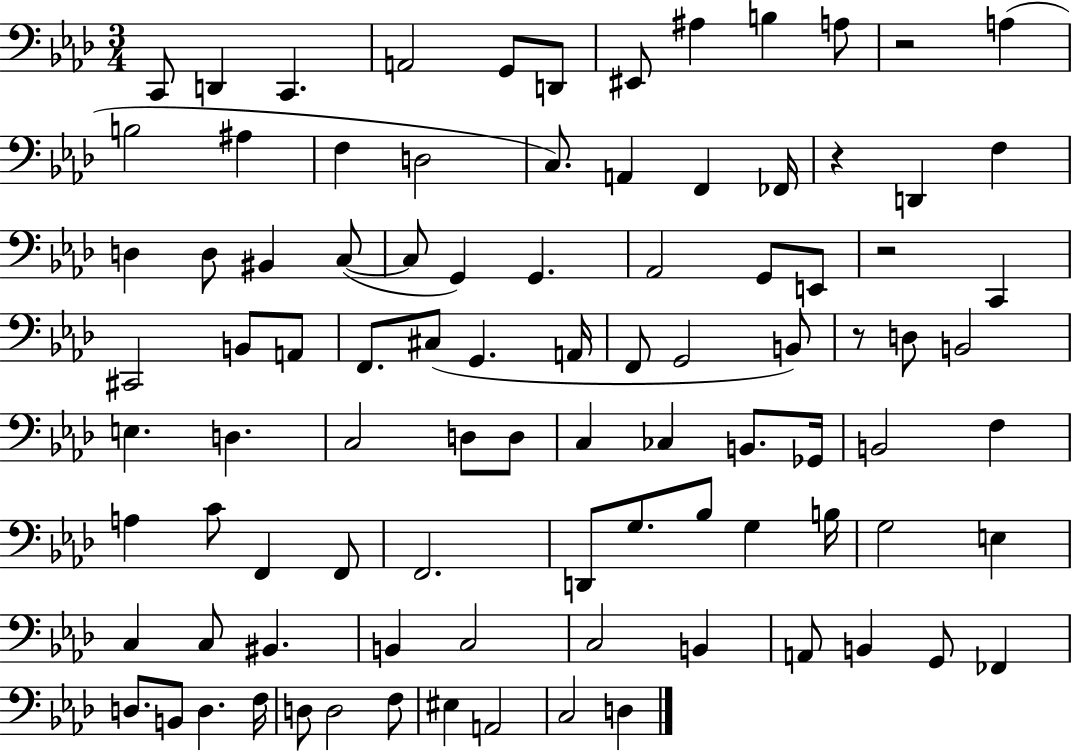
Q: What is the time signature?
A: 3/4